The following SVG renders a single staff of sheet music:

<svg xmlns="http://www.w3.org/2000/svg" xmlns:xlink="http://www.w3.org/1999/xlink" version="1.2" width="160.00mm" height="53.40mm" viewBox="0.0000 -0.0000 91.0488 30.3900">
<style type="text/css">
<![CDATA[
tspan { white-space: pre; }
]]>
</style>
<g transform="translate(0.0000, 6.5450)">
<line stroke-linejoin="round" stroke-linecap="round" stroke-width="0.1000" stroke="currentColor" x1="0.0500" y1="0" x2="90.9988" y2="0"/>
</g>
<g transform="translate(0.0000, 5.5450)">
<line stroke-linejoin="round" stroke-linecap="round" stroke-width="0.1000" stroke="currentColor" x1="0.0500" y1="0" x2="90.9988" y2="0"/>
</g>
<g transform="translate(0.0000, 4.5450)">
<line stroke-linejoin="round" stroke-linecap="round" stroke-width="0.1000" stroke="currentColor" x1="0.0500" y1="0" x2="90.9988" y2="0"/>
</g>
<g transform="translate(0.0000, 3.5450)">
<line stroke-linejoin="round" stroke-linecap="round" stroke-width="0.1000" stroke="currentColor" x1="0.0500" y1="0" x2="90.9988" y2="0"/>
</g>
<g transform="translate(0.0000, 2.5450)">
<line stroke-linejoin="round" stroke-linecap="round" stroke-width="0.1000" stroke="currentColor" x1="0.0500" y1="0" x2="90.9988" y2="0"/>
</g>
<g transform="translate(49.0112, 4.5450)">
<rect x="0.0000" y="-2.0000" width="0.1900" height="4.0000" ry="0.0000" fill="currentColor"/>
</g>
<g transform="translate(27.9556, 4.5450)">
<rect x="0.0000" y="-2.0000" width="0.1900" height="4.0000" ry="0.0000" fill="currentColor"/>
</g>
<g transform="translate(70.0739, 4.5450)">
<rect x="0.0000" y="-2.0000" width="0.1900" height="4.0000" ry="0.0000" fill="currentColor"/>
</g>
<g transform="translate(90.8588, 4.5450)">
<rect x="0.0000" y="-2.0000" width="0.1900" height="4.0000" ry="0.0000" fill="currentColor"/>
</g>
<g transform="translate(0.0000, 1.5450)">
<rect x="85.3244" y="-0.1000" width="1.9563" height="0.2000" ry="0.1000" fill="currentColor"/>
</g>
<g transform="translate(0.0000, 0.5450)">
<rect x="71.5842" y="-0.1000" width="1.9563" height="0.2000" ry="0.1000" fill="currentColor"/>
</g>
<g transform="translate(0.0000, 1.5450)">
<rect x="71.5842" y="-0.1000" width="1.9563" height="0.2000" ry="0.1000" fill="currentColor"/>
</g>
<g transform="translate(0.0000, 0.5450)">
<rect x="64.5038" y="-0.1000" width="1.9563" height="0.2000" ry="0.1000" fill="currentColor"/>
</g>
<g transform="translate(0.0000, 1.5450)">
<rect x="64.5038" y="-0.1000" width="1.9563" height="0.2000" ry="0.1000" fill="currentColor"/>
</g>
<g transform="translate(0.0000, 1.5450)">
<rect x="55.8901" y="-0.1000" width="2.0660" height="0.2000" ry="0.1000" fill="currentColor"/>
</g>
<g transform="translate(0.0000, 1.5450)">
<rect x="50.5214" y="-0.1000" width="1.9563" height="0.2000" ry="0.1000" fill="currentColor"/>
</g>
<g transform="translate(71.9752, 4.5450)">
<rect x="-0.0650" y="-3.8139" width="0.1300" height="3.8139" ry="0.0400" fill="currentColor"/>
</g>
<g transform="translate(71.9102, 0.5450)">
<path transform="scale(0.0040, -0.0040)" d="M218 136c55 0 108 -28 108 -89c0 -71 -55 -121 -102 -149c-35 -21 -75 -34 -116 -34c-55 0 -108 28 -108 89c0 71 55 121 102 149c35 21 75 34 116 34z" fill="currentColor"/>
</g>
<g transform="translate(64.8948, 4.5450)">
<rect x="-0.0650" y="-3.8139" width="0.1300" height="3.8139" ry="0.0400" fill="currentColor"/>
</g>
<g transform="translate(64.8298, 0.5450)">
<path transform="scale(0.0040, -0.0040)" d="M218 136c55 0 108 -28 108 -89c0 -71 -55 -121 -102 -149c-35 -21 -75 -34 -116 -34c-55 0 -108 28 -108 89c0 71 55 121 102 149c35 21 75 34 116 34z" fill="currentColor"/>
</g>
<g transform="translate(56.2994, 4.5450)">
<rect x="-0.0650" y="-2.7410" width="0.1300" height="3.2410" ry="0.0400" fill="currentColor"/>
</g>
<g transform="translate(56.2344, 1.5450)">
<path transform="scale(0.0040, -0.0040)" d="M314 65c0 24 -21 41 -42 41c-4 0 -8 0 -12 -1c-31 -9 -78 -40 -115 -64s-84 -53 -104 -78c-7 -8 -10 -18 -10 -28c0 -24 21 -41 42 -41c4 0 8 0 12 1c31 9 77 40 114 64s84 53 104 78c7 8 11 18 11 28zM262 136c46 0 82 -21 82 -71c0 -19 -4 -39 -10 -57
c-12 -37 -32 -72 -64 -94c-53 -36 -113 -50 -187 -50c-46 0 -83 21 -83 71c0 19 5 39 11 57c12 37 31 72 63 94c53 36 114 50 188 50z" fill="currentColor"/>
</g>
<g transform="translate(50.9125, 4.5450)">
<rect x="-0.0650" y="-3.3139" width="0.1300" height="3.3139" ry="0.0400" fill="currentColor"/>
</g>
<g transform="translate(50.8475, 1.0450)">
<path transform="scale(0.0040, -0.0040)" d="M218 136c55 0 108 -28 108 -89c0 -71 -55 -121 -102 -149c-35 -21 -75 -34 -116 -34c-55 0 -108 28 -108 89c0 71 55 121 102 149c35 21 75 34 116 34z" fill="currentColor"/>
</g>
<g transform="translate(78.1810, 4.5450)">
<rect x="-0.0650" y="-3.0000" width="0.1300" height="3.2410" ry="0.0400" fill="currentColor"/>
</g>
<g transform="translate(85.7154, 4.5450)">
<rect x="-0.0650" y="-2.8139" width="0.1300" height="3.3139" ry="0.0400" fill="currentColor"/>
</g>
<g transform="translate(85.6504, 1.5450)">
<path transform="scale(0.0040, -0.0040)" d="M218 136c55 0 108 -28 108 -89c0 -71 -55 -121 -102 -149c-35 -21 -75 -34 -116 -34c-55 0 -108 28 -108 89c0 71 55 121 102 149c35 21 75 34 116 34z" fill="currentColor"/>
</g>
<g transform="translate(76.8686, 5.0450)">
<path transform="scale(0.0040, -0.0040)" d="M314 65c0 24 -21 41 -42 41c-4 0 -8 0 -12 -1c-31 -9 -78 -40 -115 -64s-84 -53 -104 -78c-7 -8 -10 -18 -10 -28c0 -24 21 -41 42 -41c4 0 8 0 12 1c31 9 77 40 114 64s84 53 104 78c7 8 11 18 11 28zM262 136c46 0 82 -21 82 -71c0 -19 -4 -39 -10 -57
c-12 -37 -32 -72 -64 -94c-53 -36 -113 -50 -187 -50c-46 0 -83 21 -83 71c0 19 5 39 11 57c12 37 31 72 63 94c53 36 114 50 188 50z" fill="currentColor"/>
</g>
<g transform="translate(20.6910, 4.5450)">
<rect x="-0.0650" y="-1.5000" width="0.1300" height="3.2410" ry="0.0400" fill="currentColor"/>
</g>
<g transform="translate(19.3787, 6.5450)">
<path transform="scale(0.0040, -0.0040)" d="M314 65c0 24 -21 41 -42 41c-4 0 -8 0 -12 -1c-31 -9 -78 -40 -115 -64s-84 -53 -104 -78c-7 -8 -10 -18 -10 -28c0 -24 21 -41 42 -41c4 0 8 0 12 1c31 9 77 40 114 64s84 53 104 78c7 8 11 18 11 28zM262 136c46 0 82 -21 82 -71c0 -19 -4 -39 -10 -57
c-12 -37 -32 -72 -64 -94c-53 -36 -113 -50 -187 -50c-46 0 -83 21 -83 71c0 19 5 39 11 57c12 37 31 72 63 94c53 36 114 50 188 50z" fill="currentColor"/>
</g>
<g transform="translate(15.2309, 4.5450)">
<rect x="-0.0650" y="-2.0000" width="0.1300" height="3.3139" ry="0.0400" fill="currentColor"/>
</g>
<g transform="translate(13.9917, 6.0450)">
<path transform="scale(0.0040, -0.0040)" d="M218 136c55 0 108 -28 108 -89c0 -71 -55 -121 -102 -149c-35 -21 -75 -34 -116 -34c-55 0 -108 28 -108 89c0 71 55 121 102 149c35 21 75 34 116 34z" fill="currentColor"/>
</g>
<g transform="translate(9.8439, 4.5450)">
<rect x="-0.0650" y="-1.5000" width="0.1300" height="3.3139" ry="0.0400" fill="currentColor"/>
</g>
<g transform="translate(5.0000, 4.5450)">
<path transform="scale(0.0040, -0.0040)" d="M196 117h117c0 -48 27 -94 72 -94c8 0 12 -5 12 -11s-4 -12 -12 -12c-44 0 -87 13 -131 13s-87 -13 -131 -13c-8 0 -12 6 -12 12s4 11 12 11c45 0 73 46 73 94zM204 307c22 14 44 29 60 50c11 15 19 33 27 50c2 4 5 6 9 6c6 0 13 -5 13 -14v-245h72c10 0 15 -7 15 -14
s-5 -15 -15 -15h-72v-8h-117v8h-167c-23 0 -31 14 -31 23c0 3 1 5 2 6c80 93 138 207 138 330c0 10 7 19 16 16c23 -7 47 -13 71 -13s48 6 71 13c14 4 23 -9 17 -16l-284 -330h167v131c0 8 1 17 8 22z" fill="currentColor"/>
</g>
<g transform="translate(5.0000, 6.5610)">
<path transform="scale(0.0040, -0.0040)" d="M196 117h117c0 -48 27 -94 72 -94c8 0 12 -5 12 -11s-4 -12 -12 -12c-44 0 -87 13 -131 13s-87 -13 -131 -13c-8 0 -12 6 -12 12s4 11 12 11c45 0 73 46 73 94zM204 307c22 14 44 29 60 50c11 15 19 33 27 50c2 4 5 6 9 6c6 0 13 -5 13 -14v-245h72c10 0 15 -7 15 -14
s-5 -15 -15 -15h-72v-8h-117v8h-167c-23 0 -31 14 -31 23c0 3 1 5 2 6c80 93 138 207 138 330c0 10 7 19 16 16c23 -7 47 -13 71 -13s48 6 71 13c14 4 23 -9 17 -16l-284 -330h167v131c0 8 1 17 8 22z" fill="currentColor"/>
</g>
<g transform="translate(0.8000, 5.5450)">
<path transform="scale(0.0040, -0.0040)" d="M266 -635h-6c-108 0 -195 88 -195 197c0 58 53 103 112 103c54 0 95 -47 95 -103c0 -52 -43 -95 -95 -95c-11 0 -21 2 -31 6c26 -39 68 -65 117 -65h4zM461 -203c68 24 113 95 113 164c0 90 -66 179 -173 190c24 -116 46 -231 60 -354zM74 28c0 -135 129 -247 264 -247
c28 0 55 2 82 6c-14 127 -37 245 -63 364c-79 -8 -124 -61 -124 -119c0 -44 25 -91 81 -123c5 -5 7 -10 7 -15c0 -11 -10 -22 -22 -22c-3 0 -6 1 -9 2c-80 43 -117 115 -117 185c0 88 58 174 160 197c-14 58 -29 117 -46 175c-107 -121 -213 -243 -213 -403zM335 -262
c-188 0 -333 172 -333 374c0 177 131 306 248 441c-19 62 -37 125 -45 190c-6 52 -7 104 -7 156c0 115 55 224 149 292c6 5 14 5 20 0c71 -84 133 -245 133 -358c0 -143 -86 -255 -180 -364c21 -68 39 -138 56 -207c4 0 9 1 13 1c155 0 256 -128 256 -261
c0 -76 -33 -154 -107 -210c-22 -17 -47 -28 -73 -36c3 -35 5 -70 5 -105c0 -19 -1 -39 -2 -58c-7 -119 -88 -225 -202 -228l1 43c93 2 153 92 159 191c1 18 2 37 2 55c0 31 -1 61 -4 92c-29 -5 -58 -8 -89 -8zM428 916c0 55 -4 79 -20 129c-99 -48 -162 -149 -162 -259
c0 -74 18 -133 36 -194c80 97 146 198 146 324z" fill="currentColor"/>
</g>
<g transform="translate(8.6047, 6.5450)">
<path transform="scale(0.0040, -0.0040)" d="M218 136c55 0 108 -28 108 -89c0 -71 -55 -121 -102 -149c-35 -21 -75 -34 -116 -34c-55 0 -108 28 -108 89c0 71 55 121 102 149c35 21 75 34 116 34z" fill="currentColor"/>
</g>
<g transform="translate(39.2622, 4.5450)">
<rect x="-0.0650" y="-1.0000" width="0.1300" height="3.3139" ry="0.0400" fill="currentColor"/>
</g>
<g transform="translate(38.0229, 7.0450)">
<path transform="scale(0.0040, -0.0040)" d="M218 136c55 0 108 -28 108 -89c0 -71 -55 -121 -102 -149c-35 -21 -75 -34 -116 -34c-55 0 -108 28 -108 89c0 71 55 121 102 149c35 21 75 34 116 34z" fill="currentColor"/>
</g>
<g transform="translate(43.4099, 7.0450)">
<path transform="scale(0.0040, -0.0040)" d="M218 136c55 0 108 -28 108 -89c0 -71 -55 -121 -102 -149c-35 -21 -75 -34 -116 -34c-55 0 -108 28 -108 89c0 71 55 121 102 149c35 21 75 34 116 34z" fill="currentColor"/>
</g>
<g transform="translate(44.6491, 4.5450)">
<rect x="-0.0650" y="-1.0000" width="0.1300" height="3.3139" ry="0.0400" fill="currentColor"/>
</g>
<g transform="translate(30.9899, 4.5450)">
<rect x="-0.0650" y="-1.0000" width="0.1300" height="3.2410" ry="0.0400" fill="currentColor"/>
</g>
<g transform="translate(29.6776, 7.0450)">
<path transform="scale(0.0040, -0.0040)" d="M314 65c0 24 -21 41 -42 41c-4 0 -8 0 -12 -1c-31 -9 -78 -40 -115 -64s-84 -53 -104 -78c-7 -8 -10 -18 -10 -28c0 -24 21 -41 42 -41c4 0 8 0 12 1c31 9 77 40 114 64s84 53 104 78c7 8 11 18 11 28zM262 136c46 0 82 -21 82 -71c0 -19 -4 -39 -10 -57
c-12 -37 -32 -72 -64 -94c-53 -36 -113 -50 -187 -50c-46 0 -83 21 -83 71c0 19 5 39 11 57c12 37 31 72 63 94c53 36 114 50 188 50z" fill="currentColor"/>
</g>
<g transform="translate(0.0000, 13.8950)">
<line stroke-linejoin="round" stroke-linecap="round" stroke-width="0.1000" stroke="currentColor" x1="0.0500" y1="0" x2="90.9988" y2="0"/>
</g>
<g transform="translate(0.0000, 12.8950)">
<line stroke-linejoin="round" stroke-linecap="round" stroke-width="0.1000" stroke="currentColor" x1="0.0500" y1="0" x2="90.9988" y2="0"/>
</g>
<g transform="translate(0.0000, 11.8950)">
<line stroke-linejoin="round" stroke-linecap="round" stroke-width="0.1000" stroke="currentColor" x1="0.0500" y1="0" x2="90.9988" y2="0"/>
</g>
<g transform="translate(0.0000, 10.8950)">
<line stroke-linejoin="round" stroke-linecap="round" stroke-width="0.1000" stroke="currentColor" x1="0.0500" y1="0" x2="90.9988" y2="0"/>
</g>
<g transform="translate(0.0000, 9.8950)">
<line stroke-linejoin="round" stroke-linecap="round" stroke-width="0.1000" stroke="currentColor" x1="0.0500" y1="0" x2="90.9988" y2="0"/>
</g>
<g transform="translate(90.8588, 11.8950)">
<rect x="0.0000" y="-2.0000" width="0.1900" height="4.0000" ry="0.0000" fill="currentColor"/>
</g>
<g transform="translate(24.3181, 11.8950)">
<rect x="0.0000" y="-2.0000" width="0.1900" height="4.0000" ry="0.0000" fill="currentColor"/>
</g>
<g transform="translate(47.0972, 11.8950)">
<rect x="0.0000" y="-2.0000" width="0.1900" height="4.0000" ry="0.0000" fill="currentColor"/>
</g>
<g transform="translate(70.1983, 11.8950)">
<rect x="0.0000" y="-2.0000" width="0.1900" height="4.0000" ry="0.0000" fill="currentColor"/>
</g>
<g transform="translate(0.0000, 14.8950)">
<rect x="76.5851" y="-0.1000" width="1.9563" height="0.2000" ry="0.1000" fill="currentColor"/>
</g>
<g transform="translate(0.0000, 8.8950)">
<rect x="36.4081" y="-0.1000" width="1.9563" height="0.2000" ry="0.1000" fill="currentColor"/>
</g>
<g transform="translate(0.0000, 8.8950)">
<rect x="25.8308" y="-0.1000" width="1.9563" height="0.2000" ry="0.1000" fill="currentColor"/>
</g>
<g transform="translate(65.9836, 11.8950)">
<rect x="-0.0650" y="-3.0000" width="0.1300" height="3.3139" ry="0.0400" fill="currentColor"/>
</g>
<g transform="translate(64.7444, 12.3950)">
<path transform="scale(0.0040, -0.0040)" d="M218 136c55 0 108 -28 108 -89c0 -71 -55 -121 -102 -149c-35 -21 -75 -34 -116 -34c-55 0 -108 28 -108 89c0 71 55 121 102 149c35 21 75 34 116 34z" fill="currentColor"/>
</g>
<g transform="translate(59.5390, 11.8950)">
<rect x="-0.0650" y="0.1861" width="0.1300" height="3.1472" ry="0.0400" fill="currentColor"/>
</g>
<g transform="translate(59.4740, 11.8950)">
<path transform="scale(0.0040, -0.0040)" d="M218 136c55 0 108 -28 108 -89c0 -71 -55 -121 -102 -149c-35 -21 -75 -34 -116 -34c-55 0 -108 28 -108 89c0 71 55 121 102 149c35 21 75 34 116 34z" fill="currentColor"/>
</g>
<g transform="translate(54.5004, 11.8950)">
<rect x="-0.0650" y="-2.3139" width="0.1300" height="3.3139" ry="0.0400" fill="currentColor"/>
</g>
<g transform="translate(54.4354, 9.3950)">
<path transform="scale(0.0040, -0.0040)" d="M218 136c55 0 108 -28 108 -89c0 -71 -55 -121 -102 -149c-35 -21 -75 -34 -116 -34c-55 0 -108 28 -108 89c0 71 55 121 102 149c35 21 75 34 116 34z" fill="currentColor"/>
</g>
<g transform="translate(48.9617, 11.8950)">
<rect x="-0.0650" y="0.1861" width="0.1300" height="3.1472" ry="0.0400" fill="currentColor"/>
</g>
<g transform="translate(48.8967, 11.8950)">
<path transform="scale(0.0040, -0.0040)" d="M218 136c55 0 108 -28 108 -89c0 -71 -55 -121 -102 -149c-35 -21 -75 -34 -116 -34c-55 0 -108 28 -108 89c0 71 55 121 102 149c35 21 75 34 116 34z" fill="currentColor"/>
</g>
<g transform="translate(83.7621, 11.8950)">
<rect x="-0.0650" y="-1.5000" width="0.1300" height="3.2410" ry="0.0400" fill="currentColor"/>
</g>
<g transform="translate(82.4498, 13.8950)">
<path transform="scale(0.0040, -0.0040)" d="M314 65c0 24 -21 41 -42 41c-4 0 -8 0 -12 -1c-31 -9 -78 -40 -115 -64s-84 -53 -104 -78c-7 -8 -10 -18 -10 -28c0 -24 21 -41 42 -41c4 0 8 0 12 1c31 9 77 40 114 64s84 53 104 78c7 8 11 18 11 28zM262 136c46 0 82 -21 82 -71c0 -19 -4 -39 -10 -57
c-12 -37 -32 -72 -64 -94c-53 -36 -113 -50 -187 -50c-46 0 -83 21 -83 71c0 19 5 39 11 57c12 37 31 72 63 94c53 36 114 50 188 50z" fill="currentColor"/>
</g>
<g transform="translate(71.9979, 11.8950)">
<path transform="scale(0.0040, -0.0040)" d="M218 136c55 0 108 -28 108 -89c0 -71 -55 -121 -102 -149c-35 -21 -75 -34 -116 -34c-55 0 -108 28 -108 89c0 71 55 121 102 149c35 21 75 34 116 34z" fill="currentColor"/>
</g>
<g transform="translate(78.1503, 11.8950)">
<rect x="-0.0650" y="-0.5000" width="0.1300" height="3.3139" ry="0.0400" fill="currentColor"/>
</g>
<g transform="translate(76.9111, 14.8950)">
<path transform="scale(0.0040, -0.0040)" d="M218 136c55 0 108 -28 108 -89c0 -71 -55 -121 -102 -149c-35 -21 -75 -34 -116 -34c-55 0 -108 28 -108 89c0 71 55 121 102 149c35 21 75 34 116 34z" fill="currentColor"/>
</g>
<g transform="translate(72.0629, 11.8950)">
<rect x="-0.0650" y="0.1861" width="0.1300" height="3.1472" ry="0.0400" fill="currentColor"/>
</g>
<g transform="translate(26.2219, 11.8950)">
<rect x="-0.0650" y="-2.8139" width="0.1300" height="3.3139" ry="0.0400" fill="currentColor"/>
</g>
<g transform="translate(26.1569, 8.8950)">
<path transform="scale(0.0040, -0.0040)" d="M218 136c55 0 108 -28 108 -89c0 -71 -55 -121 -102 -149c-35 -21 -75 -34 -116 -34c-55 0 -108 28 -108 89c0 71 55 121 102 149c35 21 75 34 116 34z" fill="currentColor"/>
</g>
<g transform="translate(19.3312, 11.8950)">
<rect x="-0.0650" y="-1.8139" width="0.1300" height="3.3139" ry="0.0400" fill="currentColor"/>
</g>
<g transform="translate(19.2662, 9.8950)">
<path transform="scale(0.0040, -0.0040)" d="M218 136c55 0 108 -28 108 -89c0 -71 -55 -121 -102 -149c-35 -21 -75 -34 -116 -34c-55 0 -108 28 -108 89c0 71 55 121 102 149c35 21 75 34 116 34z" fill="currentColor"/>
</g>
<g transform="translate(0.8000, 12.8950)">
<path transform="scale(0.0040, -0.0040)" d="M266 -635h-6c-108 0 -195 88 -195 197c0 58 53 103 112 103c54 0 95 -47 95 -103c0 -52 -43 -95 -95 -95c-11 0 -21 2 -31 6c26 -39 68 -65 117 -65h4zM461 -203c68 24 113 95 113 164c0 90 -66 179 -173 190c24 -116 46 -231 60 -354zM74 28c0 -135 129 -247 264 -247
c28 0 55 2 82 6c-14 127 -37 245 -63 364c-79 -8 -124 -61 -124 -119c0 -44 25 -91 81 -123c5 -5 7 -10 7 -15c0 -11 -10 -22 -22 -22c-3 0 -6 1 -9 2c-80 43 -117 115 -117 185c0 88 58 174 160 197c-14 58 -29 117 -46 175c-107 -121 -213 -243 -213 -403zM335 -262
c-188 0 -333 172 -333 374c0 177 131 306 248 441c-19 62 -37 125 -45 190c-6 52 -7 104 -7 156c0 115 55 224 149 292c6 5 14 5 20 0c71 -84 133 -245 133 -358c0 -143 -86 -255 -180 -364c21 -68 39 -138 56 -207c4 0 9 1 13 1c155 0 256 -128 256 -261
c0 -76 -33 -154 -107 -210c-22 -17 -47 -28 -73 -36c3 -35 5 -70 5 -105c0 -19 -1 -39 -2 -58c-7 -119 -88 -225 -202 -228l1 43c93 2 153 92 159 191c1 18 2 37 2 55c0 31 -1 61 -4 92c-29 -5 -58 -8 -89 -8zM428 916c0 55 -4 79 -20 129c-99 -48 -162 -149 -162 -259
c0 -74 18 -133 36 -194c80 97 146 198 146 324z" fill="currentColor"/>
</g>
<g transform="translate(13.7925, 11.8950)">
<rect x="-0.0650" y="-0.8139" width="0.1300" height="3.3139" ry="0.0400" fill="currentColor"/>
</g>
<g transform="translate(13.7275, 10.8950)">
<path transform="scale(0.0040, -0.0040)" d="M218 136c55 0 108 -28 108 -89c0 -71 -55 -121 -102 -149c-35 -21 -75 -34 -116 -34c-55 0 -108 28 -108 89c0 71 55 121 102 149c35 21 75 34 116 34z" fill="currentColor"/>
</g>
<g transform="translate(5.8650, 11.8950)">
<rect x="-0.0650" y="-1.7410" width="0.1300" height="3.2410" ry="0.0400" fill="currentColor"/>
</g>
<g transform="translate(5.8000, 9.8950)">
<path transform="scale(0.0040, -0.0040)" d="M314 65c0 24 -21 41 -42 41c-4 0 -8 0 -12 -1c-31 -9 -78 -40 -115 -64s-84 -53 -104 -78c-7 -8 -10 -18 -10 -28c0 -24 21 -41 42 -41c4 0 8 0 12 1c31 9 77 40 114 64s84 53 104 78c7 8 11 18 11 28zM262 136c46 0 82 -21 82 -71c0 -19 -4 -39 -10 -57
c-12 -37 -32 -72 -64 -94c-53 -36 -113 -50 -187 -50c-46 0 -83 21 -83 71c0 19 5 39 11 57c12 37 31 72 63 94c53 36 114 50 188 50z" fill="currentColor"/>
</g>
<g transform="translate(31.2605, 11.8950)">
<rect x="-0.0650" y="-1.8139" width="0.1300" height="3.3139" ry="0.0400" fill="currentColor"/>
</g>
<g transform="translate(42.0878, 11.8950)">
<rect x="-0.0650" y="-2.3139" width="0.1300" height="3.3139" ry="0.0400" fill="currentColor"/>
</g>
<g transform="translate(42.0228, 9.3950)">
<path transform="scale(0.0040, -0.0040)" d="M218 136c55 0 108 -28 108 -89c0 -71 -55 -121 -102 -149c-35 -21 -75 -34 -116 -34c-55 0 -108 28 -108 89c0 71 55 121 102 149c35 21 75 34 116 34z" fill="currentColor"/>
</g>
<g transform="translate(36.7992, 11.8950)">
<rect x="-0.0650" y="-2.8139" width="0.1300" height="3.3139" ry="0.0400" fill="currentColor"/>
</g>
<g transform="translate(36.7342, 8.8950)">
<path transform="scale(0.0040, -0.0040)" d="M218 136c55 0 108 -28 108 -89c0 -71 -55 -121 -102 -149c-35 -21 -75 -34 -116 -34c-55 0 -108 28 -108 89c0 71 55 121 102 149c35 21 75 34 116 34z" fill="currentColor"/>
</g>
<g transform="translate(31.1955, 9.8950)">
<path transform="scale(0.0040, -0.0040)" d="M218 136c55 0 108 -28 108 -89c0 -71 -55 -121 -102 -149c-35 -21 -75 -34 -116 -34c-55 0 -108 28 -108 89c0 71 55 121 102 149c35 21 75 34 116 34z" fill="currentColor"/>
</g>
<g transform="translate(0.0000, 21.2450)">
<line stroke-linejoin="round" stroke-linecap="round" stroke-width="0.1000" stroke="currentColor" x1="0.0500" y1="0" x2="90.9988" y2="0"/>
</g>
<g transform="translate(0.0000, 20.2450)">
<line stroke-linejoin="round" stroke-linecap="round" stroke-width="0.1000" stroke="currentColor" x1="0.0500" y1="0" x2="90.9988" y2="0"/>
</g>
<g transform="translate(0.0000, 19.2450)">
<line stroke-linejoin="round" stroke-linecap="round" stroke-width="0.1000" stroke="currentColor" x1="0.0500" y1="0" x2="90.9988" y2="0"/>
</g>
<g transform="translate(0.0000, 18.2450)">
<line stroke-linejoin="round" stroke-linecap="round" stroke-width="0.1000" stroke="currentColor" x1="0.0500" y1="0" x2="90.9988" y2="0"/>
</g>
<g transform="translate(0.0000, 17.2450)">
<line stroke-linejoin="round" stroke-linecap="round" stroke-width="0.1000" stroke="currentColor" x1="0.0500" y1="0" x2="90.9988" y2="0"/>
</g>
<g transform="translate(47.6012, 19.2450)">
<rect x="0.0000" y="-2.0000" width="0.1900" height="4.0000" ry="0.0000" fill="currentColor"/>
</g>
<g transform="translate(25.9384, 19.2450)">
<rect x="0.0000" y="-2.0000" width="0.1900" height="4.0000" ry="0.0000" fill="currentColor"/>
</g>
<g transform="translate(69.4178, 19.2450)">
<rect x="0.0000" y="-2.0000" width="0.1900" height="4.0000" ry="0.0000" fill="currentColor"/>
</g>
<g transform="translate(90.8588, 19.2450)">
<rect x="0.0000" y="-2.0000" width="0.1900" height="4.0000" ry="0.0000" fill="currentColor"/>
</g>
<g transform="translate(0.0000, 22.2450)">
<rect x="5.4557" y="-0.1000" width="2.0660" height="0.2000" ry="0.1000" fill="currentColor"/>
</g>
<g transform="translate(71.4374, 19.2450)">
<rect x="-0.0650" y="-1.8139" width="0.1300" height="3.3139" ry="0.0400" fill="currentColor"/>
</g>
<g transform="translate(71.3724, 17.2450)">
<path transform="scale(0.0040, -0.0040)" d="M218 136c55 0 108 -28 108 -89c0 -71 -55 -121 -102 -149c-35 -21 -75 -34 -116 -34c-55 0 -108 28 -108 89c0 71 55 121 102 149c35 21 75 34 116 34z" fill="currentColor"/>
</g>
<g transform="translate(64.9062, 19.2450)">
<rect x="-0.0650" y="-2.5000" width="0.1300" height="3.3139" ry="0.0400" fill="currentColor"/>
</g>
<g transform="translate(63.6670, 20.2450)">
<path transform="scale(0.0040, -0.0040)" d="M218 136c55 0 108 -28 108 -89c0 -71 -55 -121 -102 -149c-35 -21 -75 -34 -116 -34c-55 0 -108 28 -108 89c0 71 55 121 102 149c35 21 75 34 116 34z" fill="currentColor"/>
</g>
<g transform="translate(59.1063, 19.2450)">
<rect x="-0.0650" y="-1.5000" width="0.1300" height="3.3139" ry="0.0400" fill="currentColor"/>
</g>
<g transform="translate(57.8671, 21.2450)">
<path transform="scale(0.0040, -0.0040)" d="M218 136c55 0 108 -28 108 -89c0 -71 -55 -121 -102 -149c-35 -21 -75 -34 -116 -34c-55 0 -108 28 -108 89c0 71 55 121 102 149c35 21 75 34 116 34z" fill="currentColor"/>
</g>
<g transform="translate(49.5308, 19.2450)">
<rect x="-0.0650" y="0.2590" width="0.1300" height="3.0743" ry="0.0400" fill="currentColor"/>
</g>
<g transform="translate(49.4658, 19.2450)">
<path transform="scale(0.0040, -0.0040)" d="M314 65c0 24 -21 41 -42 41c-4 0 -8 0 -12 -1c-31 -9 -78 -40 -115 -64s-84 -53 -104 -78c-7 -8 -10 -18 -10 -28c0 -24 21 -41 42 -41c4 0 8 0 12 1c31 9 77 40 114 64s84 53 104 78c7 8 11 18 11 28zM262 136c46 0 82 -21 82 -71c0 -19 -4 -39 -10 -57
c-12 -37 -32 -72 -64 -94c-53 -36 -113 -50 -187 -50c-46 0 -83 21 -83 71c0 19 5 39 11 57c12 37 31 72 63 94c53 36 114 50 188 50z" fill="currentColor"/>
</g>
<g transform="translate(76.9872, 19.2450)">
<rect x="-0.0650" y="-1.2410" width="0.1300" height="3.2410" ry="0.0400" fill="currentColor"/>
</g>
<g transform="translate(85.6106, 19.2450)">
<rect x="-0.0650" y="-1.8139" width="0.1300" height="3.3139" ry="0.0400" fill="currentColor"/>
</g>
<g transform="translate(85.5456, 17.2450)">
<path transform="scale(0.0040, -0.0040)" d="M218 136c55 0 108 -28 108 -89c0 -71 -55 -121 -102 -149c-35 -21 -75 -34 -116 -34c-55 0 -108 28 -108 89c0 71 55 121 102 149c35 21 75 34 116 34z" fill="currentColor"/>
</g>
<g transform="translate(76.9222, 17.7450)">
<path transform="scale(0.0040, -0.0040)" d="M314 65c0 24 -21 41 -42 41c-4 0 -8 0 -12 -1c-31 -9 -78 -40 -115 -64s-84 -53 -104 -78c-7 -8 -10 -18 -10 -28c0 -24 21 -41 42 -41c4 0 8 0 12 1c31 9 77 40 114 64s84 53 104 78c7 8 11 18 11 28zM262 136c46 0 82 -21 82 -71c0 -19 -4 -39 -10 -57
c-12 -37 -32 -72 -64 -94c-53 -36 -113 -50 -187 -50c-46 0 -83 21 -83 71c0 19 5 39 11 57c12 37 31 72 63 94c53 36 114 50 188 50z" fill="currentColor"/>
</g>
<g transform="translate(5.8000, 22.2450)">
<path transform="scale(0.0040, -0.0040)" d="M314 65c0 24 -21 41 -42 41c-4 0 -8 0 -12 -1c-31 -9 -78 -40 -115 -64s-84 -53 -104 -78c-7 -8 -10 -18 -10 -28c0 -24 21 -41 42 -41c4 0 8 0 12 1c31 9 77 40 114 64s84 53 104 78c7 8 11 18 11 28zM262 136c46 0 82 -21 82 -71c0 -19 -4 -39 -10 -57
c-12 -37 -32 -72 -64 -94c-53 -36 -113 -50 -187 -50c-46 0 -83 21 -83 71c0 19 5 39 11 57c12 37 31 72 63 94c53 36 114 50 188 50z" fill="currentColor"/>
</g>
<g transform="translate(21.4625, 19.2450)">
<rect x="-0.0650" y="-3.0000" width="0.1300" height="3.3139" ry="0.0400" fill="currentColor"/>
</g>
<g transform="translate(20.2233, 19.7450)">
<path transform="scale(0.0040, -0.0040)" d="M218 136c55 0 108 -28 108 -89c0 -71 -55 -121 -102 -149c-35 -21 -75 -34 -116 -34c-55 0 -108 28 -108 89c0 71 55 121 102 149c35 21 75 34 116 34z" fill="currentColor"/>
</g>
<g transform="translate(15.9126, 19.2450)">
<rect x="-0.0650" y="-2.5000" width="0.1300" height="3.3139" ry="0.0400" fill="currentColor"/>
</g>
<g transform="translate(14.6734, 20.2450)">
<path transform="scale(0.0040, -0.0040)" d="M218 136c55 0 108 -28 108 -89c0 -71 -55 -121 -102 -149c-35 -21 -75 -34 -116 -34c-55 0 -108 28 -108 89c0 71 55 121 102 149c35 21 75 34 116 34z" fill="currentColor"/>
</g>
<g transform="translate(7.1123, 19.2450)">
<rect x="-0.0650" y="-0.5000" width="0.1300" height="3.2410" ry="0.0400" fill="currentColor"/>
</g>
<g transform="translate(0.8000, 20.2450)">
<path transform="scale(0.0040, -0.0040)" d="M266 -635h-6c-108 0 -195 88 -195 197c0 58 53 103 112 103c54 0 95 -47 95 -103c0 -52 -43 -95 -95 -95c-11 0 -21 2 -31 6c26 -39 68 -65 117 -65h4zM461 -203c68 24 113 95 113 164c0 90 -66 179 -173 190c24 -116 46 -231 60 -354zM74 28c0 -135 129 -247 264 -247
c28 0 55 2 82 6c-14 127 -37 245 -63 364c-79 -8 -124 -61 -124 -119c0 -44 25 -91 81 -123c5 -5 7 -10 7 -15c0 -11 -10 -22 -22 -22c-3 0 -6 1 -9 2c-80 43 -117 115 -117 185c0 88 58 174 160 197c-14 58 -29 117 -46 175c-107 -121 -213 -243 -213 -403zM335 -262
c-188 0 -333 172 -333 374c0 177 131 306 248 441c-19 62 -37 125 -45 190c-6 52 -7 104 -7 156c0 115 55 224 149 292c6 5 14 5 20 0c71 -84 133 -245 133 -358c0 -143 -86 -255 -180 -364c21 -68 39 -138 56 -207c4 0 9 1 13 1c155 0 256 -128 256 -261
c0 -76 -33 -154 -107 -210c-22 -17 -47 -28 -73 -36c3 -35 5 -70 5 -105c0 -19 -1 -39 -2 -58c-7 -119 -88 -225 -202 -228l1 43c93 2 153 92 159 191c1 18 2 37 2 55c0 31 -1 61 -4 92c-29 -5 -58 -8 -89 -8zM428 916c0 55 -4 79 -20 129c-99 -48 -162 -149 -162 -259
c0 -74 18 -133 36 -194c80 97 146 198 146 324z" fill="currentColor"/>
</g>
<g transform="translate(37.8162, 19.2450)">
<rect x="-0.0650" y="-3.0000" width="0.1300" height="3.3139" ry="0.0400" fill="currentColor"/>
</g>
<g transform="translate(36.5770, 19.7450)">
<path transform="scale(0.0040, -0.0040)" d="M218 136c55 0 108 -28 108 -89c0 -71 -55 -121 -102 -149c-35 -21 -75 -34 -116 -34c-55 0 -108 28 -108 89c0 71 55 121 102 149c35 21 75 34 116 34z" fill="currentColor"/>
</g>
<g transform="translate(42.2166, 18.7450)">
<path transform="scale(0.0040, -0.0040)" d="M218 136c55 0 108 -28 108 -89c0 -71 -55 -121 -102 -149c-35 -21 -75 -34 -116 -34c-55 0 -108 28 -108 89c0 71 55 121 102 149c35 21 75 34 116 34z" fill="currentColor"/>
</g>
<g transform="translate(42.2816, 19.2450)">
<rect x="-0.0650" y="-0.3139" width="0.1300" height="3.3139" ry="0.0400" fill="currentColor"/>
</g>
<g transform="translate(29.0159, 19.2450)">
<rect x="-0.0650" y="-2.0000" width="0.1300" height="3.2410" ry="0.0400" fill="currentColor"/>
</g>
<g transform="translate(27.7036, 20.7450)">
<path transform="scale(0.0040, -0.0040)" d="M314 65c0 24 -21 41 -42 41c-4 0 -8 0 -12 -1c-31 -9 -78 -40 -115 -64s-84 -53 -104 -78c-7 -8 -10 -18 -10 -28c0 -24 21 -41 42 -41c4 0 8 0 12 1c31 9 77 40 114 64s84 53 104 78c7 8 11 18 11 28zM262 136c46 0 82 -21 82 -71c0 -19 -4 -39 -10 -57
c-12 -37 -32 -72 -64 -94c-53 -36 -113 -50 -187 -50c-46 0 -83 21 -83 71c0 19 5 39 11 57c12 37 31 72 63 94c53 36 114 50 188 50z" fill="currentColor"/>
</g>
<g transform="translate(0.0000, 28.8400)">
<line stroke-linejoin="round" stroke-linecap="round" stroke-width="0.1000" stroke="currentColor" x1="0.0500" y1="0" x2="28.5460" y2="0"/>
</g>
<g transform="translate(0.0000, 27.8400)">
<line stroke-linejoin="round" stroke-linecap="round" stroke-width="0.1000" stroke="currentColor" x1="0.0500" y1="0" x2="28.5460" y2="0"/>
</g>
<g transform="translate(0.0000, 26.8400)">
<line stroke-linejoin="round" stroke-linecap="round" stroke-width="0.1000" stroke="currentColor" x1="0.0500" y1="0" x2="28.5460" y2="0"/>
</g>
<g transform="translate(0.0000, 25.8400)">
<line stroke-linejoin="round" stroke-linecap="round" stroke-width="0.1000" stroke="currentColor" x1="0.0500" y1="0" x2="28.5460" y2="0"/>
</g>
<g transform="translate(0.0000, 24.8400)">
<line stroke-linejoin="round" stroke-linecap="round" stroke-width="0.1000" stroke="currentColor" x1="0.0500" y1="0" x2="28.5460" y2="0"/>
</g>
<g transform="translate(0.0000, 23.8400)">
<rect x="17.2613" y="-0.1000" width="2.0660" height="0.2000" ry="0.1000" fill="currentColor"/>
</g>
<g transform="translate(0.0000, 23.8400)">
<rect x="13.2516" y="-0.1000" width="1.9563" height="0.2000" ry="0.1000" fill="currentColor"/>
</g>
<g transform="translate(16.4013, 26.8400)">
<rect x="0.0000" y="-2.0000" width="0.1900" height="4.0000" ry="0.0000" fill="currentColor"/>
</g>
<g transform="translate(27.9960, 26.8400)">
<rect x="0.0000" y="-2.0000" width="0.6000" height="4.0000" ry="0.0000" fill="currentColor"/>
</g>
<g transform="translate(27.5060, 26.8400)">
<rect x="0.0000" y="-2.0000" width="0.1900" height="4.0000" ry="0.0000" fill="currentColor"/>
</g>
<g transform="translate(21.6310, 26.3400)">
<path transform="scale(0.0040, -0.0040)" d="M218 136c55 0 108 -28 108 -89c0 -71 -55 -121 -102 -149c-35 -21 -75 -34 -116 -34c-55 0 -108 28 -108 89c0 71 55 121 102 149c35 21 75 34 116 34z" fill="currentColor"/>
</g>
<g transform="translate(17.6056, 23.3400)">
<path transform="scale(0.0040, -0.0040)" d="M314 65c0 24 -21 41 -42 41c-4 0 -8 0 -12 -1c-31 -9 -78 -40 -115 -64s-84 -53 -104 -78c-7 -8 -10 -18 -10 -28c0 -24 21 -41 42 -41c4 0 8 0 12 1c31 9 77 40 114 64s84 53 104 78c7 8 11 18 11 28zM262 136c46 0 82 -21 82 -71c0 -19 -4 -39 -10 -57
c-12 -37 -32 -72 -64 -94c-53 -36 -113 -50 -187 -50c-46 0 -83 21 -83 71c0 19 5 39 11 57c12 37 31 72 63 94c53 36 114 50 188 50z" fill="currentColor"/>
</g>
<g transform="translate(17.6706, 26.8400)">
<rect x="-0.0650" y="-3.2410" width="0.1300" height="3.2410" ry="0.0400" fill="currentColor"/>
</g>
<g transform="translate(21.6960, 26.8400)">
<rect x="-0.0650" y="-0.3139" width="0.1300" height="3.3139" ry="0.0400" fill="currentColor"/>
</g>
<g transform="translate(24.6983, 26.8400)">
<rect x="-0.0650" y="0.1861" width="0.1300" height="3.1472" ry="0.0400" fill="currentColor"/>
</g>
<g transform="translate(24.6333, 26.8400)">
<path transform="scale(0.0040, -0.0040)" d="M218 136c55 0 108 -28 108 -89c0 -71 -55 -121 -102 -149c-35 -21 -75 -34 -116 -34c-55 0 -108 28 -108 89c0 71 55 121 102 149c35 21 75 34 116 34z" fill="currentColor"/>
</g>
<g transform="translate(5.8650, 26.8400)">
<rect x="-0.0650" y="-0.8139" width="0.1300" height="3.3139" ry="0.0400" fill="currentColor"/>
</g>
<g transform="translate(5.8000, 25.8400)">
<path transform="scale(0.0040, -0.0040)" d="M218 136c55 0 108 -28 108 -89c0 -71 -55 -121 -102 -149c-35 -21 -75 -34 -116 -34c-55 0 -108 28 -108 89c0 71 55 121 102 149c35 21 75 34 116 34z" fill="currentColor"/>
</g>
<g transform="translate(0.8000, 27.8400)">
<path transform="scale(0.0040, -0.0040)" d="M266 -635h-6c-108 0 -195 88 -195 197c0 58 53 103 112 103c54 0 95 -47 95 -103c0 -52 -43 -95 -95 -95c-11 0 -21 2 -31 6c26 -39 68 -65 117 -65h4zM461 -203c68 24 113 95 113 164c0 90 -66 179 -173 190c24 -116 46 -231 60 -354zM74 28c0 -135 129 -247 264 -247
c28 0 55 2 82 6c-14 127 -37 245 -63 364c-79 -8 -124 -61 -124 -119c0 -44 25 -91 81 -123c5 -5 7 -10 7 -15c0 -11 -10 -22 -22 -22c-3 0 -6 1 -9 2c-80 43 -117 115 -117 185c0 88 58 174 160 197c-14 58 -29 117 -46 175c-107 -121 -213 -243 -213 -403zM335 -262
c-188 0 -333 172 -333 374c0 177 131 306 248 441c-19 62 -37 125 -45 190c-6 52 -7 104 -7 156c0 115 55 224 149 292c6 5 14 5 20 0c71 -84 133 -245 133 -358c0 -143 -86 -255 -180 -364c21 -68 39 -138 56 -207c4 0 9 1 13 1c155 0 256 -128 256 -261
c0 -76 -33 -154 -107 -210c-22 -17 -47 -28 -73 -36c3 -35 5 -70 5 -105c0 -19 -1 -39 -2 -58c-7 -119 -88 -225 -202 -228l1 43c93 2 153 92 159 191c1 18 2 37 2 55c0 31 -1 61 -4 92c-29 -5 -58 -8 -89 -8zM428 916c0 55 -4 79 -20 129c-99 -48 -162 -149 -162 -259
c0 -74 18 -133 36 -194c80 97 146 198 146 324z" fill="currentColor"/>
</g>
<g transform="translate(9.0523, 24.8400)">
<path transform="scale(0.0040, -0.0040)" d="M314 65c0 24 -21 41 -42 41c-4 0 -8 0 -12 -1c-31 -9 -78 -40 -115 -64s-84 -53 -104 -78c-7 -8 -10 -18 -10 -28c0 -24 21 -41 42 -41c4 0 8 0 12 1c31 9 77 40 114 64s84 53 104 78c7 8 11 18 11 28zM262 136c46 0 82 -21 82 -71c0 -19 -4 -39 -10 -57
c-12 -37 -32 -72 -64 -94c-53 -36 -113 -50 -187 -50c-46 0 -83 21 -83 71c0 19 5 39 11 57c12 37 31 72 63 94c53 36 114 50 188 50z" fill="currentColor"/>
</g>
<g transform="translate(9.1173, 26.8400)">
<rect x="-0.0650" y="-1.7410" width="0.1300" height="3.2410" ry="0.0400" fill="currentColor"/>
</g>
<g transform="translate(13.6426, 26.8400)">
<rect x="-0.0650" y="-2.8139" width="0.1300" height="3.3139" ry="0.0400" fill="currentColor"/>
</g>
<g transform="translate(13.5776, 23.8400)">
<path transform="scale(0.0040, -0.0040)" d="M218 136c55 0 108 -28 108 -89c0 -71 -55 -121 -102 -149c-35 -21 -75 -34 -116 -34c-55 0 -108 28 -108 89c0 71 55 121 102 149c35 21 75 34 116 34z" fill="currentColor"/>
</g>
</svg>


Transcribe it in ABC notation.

X:1
T:
M:4/4
L:1/8
K:C
E2 F2 E4 | D4 D2 D2 | b2 a4 c'2 | c'2 A4 a2 |
f4 d2 f2 | a2 f2 a2 g2 | B2 g2 B2 A2 | B2 C2 E4 |
C4 G2 A2 | F4 A2 c2 | B4 E2 G2 | f2 e4 f2 |
d2 f4 a2 | b4 c2 B2 |]